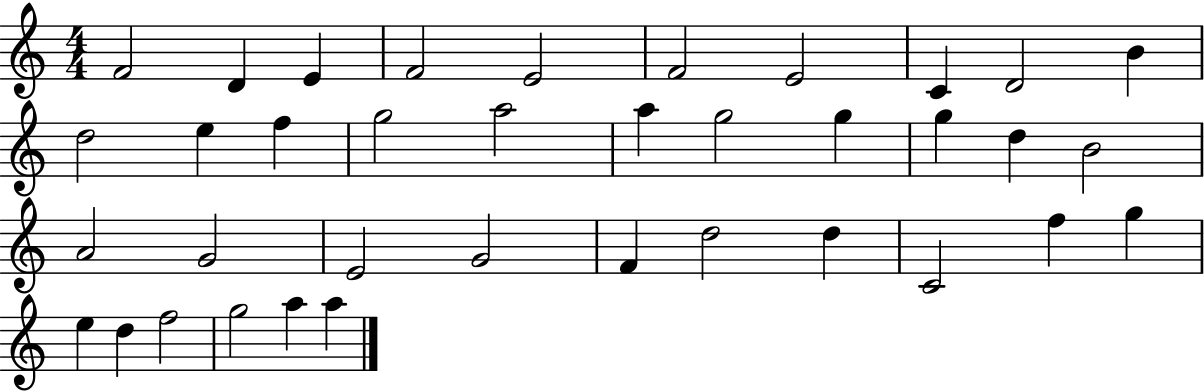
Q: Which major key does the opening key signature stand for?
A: C major